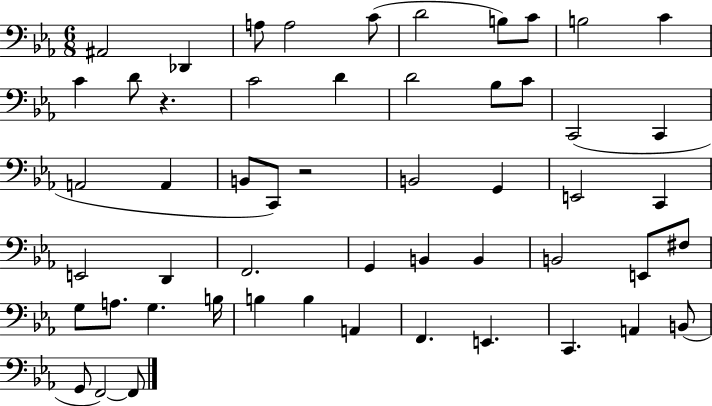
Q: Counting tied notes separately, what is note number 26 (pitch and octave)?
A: E2